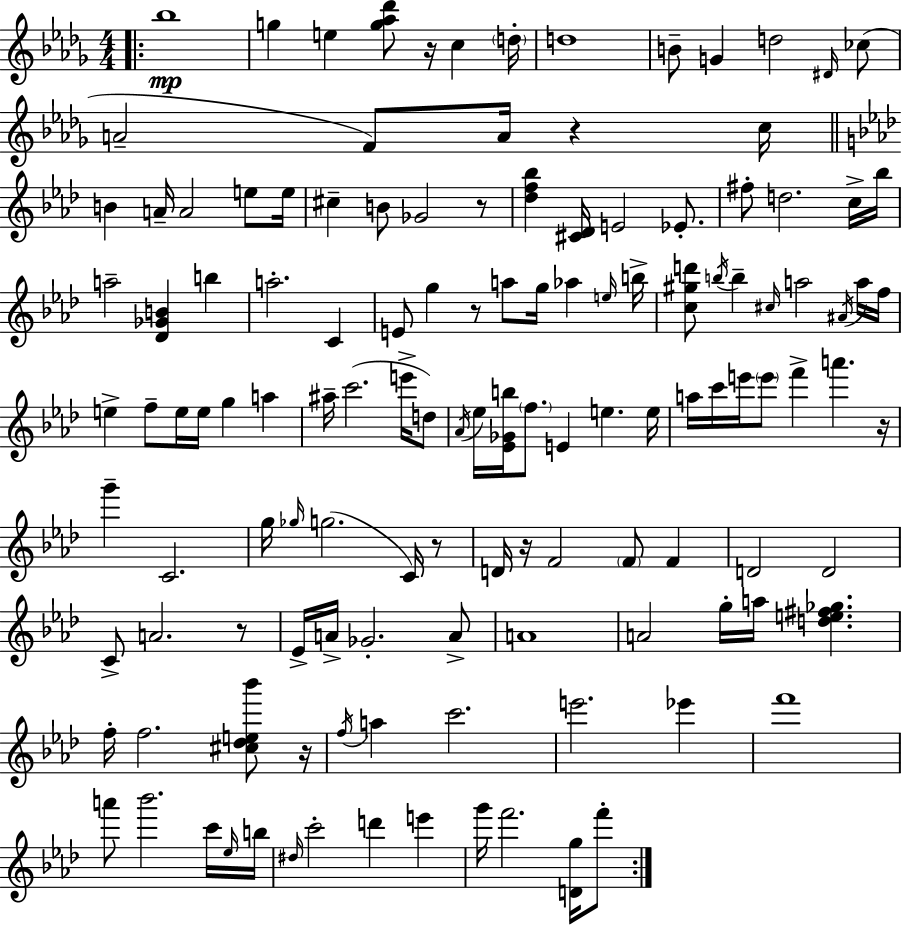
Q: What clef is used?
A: treble